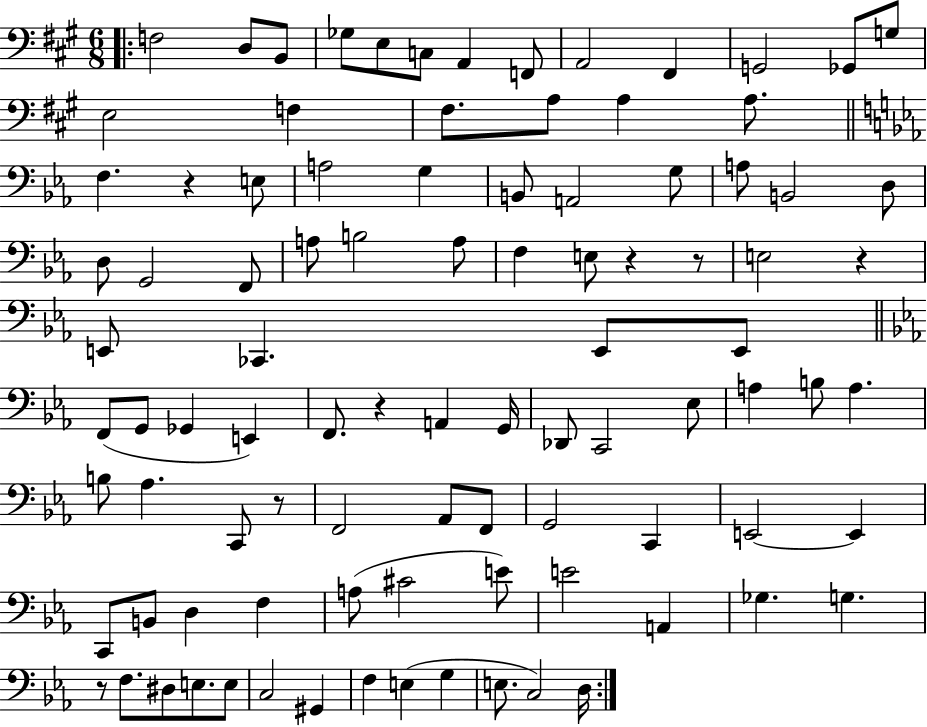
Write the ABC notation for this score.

X:1
T:
M:6/8
L:1/8
K:A clef=bass
|: =F,4 D, B,, | _G, E, =C, A,,2 =F,, | A,,4 F,,2 | =G,,4 _G,, =G, |
E,4 =F,2 | F,3/2 A, A,2 A,3/2 ||
K:Eb clef=bass
F,3 z2 =E, | =A,4 G,2 | =B,, =A,,4 G, | =A, =B,,4 D, |
D, G,,4 F,, | =A, =B,4 =A, | F,2 =E, z2 z | =E,4 z2 |
=E,, _C,,3 =E,, =E,, ||
K:Eb clef=bass
(F,, G,, _G,,2 =E,,2) | F,,3/2 z2 =A,,2 G,,/2 | _D,, C,,4 E, | =A,2 =B, =A,3 |
=B, A,3 C,, z | F,,4 A,, F,, | G,,4 C,,2 | =E,,4- =E,,2 |
C,, =B,, D,2 F,2 | (=A, ^C4 =E) | =E4 =A,,2 | _G,3 =G,3 |
z F,3/2 ^D, =E,3/2 =E, | C,4 ^G,,2 | F,2 (=E,2 G,2 | =E,3/2 C,4) D,/2 :|